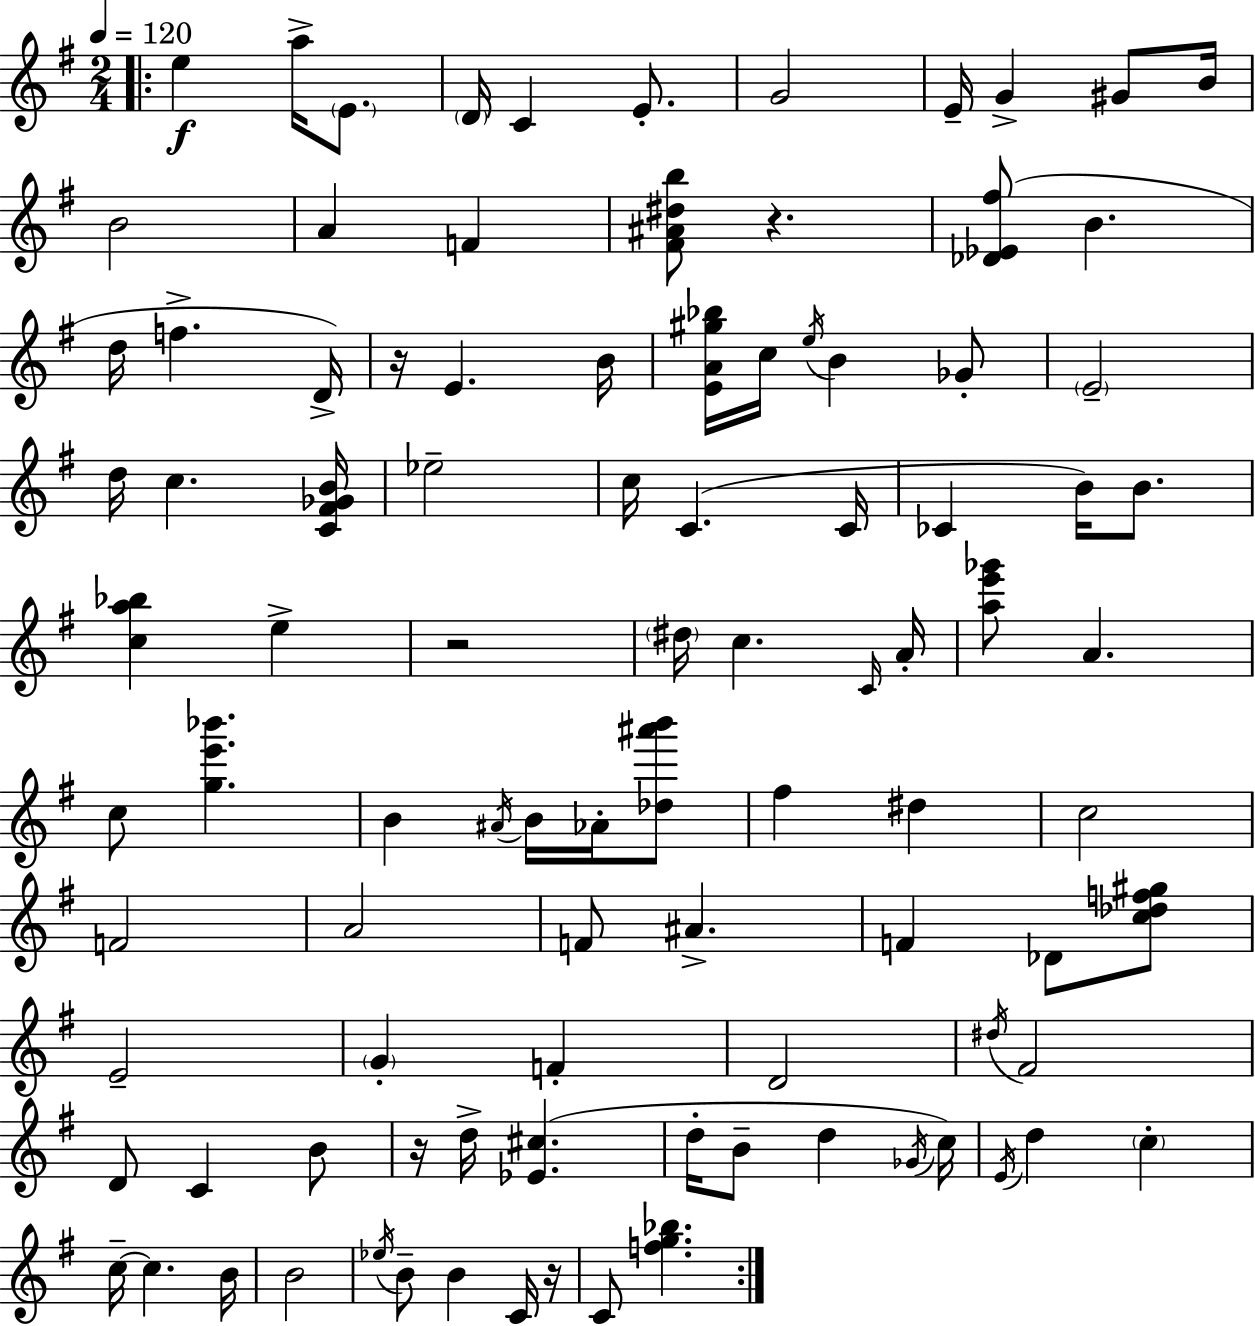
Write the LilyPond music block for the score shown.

{
  \clef treble
  \numericTimeSignature
  \time 2/4
  \key g \major
  \tempo 4 = 120
  \repeat volta 2 { \bar ".|:" e''4\f a''16-> \parenthesize e'8. | \parenthesize d'16 c'4 e'8.-. | g'2 | e'16-- g'4-> gis'8 b'16 | \break b'2 | a'4 f'4 | <fis' ais' dis'' b''>8 r4. | <des' ees' fis''>8( b'4. | \break d''16 f''4.-> d'16->) | r16 e'4. b'16 | <e' a' gis'' bes''>16 c''16 \acciaccatura { e''16 } b'4 ges'8-. | \parenthesize e'2-- | \break d''16 c''4. <c' fis' ges' b'>16 | ees''2-- | c''16 c'4.( c'16 | ces'4 b'16) b'8. | \break <c'' a'' bes''>4 e''4-> | r2 | \parenthesize dis''16 c''4. \grace { c'16 } a'16-. | <a'' e''' ges'''>8 a'4. | \break c''8 <g'' e''' bes'''>4. | b'4 \acciaccatura { ais'16 } b'16 aes'16-. <des'' ais''' b'''>8 | fis''4 dis''4 | c''2 | \break f'2 | a'2 | f'8 ais'4.-> | f'4 des'8 <c'' des'' f'' gis''>8 | \break e'2-- | \parenthesize g'4-. f'4-. | d'2 | \acciaccatura { dis''16 } fis'2 | \break d'8 c'4 b'8 | r16 d''16-> <ees' cis''>4.( | d''16-. b'8-- d''4 \acciaccatura { ges'16 }) c''16 | \acciaccatura { e'16 } d''4 \parenthesize c''4-. | \break c''16--~ c''4. b'16 | b'2 | \acciaccatura { ees''16 } b'8-- b'4 c'16 r16 | c'8 <f'' g'' bes''>4. | \break }
}